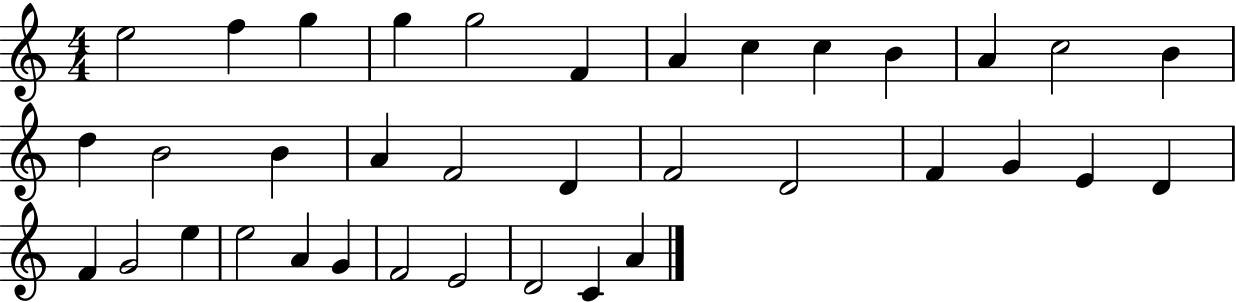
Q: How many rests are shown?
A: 0